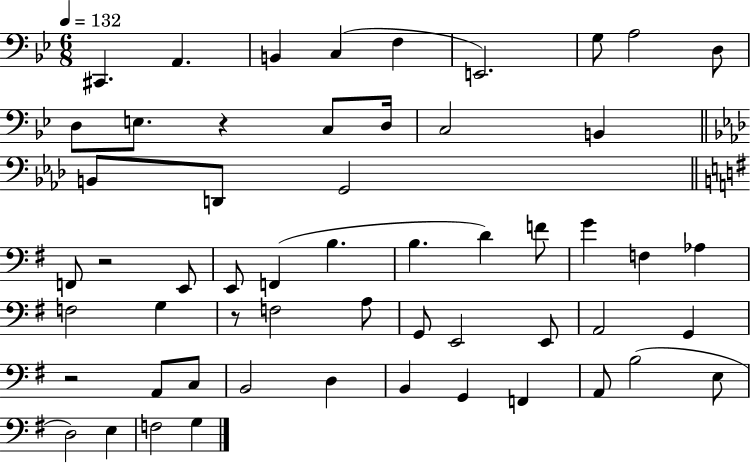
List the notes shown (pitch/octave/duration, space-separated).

C#2/q. A2/q. B2/q C3/q F3/q E2/h. G3/e A3/h D3/e D3/e E3/e. R/q C3/e D3/s C3/h B2/q B2/e D2/e G2/h F2/e R/h E2/e E2/e F2/q B3/q. B3/q. D4/q F4/e G4/q F3/q Ab3/q F3/h G3/q R/e F3/h A3/e G2/e E2/h E2/e A2/h G2/q R/h A2/e C3/e B2/h D3/q B2/q G2/q F2/q A2/e B3/h E3/e D3/h E3/q F3/h G3/q